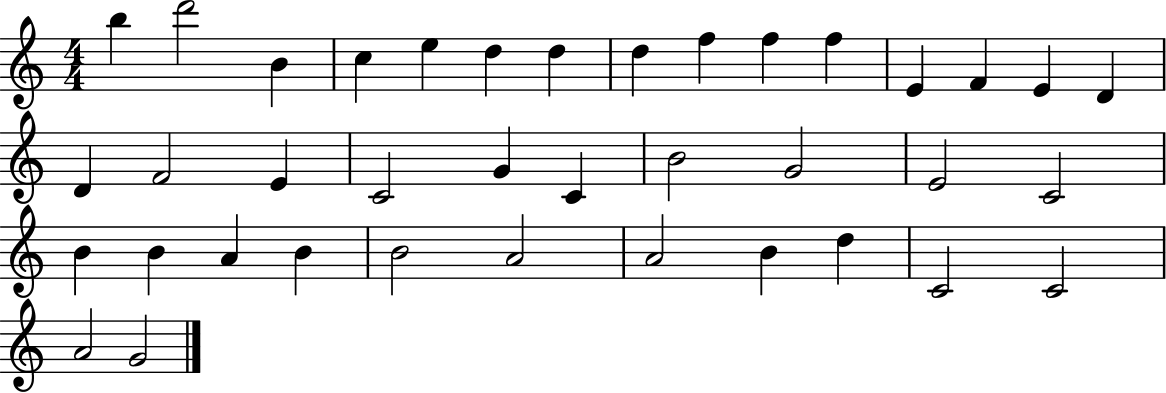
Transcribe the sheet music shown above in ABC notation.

X:1
T:
M:4/4
L:1/8
K:C
b2 d'4 B2 | c2 e2 d2 d2 | d2 f2 f2 f2 | E2 F2 E2 D2 |
D2 F4 E2 | C4 G2 C2 | B4 G4 | E4 C4 |
B2 B2 A2 B2 | B4 A4 | A4 B2 d2 | C4 C4 |
A4 G4 |]